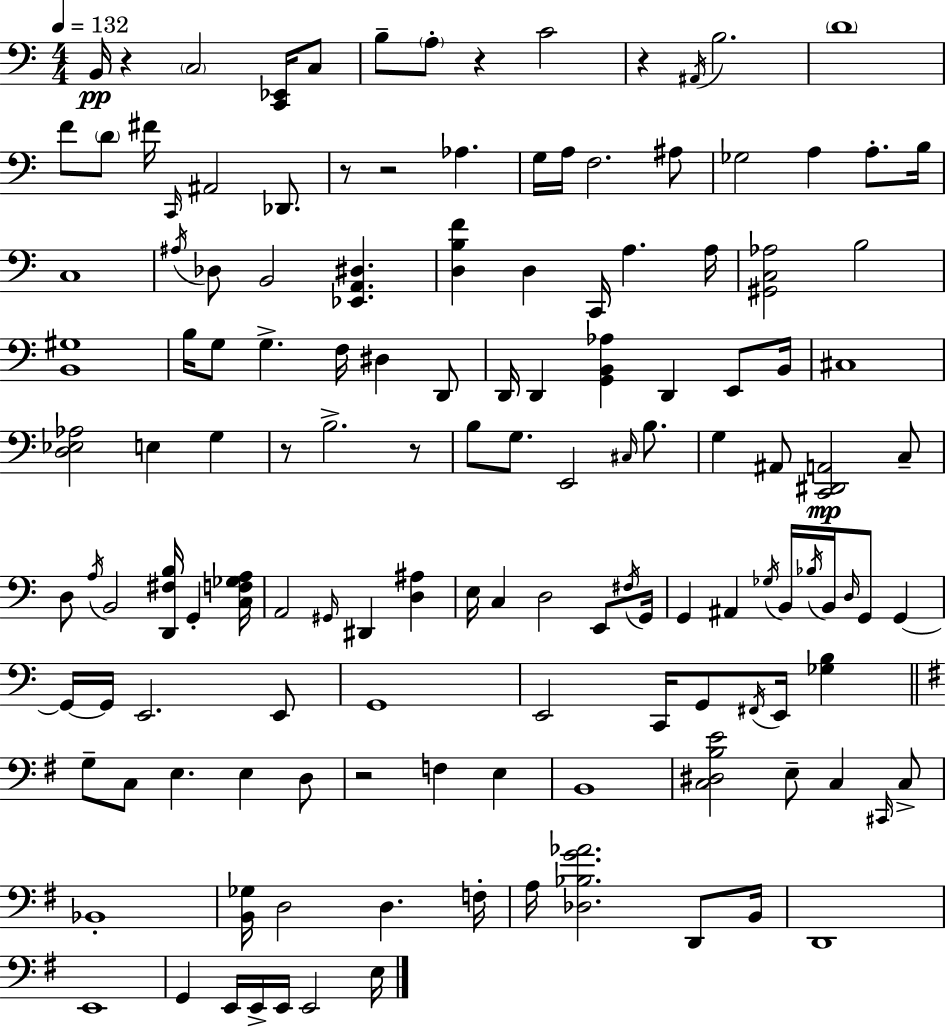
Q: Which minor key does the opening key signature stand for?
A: A minor